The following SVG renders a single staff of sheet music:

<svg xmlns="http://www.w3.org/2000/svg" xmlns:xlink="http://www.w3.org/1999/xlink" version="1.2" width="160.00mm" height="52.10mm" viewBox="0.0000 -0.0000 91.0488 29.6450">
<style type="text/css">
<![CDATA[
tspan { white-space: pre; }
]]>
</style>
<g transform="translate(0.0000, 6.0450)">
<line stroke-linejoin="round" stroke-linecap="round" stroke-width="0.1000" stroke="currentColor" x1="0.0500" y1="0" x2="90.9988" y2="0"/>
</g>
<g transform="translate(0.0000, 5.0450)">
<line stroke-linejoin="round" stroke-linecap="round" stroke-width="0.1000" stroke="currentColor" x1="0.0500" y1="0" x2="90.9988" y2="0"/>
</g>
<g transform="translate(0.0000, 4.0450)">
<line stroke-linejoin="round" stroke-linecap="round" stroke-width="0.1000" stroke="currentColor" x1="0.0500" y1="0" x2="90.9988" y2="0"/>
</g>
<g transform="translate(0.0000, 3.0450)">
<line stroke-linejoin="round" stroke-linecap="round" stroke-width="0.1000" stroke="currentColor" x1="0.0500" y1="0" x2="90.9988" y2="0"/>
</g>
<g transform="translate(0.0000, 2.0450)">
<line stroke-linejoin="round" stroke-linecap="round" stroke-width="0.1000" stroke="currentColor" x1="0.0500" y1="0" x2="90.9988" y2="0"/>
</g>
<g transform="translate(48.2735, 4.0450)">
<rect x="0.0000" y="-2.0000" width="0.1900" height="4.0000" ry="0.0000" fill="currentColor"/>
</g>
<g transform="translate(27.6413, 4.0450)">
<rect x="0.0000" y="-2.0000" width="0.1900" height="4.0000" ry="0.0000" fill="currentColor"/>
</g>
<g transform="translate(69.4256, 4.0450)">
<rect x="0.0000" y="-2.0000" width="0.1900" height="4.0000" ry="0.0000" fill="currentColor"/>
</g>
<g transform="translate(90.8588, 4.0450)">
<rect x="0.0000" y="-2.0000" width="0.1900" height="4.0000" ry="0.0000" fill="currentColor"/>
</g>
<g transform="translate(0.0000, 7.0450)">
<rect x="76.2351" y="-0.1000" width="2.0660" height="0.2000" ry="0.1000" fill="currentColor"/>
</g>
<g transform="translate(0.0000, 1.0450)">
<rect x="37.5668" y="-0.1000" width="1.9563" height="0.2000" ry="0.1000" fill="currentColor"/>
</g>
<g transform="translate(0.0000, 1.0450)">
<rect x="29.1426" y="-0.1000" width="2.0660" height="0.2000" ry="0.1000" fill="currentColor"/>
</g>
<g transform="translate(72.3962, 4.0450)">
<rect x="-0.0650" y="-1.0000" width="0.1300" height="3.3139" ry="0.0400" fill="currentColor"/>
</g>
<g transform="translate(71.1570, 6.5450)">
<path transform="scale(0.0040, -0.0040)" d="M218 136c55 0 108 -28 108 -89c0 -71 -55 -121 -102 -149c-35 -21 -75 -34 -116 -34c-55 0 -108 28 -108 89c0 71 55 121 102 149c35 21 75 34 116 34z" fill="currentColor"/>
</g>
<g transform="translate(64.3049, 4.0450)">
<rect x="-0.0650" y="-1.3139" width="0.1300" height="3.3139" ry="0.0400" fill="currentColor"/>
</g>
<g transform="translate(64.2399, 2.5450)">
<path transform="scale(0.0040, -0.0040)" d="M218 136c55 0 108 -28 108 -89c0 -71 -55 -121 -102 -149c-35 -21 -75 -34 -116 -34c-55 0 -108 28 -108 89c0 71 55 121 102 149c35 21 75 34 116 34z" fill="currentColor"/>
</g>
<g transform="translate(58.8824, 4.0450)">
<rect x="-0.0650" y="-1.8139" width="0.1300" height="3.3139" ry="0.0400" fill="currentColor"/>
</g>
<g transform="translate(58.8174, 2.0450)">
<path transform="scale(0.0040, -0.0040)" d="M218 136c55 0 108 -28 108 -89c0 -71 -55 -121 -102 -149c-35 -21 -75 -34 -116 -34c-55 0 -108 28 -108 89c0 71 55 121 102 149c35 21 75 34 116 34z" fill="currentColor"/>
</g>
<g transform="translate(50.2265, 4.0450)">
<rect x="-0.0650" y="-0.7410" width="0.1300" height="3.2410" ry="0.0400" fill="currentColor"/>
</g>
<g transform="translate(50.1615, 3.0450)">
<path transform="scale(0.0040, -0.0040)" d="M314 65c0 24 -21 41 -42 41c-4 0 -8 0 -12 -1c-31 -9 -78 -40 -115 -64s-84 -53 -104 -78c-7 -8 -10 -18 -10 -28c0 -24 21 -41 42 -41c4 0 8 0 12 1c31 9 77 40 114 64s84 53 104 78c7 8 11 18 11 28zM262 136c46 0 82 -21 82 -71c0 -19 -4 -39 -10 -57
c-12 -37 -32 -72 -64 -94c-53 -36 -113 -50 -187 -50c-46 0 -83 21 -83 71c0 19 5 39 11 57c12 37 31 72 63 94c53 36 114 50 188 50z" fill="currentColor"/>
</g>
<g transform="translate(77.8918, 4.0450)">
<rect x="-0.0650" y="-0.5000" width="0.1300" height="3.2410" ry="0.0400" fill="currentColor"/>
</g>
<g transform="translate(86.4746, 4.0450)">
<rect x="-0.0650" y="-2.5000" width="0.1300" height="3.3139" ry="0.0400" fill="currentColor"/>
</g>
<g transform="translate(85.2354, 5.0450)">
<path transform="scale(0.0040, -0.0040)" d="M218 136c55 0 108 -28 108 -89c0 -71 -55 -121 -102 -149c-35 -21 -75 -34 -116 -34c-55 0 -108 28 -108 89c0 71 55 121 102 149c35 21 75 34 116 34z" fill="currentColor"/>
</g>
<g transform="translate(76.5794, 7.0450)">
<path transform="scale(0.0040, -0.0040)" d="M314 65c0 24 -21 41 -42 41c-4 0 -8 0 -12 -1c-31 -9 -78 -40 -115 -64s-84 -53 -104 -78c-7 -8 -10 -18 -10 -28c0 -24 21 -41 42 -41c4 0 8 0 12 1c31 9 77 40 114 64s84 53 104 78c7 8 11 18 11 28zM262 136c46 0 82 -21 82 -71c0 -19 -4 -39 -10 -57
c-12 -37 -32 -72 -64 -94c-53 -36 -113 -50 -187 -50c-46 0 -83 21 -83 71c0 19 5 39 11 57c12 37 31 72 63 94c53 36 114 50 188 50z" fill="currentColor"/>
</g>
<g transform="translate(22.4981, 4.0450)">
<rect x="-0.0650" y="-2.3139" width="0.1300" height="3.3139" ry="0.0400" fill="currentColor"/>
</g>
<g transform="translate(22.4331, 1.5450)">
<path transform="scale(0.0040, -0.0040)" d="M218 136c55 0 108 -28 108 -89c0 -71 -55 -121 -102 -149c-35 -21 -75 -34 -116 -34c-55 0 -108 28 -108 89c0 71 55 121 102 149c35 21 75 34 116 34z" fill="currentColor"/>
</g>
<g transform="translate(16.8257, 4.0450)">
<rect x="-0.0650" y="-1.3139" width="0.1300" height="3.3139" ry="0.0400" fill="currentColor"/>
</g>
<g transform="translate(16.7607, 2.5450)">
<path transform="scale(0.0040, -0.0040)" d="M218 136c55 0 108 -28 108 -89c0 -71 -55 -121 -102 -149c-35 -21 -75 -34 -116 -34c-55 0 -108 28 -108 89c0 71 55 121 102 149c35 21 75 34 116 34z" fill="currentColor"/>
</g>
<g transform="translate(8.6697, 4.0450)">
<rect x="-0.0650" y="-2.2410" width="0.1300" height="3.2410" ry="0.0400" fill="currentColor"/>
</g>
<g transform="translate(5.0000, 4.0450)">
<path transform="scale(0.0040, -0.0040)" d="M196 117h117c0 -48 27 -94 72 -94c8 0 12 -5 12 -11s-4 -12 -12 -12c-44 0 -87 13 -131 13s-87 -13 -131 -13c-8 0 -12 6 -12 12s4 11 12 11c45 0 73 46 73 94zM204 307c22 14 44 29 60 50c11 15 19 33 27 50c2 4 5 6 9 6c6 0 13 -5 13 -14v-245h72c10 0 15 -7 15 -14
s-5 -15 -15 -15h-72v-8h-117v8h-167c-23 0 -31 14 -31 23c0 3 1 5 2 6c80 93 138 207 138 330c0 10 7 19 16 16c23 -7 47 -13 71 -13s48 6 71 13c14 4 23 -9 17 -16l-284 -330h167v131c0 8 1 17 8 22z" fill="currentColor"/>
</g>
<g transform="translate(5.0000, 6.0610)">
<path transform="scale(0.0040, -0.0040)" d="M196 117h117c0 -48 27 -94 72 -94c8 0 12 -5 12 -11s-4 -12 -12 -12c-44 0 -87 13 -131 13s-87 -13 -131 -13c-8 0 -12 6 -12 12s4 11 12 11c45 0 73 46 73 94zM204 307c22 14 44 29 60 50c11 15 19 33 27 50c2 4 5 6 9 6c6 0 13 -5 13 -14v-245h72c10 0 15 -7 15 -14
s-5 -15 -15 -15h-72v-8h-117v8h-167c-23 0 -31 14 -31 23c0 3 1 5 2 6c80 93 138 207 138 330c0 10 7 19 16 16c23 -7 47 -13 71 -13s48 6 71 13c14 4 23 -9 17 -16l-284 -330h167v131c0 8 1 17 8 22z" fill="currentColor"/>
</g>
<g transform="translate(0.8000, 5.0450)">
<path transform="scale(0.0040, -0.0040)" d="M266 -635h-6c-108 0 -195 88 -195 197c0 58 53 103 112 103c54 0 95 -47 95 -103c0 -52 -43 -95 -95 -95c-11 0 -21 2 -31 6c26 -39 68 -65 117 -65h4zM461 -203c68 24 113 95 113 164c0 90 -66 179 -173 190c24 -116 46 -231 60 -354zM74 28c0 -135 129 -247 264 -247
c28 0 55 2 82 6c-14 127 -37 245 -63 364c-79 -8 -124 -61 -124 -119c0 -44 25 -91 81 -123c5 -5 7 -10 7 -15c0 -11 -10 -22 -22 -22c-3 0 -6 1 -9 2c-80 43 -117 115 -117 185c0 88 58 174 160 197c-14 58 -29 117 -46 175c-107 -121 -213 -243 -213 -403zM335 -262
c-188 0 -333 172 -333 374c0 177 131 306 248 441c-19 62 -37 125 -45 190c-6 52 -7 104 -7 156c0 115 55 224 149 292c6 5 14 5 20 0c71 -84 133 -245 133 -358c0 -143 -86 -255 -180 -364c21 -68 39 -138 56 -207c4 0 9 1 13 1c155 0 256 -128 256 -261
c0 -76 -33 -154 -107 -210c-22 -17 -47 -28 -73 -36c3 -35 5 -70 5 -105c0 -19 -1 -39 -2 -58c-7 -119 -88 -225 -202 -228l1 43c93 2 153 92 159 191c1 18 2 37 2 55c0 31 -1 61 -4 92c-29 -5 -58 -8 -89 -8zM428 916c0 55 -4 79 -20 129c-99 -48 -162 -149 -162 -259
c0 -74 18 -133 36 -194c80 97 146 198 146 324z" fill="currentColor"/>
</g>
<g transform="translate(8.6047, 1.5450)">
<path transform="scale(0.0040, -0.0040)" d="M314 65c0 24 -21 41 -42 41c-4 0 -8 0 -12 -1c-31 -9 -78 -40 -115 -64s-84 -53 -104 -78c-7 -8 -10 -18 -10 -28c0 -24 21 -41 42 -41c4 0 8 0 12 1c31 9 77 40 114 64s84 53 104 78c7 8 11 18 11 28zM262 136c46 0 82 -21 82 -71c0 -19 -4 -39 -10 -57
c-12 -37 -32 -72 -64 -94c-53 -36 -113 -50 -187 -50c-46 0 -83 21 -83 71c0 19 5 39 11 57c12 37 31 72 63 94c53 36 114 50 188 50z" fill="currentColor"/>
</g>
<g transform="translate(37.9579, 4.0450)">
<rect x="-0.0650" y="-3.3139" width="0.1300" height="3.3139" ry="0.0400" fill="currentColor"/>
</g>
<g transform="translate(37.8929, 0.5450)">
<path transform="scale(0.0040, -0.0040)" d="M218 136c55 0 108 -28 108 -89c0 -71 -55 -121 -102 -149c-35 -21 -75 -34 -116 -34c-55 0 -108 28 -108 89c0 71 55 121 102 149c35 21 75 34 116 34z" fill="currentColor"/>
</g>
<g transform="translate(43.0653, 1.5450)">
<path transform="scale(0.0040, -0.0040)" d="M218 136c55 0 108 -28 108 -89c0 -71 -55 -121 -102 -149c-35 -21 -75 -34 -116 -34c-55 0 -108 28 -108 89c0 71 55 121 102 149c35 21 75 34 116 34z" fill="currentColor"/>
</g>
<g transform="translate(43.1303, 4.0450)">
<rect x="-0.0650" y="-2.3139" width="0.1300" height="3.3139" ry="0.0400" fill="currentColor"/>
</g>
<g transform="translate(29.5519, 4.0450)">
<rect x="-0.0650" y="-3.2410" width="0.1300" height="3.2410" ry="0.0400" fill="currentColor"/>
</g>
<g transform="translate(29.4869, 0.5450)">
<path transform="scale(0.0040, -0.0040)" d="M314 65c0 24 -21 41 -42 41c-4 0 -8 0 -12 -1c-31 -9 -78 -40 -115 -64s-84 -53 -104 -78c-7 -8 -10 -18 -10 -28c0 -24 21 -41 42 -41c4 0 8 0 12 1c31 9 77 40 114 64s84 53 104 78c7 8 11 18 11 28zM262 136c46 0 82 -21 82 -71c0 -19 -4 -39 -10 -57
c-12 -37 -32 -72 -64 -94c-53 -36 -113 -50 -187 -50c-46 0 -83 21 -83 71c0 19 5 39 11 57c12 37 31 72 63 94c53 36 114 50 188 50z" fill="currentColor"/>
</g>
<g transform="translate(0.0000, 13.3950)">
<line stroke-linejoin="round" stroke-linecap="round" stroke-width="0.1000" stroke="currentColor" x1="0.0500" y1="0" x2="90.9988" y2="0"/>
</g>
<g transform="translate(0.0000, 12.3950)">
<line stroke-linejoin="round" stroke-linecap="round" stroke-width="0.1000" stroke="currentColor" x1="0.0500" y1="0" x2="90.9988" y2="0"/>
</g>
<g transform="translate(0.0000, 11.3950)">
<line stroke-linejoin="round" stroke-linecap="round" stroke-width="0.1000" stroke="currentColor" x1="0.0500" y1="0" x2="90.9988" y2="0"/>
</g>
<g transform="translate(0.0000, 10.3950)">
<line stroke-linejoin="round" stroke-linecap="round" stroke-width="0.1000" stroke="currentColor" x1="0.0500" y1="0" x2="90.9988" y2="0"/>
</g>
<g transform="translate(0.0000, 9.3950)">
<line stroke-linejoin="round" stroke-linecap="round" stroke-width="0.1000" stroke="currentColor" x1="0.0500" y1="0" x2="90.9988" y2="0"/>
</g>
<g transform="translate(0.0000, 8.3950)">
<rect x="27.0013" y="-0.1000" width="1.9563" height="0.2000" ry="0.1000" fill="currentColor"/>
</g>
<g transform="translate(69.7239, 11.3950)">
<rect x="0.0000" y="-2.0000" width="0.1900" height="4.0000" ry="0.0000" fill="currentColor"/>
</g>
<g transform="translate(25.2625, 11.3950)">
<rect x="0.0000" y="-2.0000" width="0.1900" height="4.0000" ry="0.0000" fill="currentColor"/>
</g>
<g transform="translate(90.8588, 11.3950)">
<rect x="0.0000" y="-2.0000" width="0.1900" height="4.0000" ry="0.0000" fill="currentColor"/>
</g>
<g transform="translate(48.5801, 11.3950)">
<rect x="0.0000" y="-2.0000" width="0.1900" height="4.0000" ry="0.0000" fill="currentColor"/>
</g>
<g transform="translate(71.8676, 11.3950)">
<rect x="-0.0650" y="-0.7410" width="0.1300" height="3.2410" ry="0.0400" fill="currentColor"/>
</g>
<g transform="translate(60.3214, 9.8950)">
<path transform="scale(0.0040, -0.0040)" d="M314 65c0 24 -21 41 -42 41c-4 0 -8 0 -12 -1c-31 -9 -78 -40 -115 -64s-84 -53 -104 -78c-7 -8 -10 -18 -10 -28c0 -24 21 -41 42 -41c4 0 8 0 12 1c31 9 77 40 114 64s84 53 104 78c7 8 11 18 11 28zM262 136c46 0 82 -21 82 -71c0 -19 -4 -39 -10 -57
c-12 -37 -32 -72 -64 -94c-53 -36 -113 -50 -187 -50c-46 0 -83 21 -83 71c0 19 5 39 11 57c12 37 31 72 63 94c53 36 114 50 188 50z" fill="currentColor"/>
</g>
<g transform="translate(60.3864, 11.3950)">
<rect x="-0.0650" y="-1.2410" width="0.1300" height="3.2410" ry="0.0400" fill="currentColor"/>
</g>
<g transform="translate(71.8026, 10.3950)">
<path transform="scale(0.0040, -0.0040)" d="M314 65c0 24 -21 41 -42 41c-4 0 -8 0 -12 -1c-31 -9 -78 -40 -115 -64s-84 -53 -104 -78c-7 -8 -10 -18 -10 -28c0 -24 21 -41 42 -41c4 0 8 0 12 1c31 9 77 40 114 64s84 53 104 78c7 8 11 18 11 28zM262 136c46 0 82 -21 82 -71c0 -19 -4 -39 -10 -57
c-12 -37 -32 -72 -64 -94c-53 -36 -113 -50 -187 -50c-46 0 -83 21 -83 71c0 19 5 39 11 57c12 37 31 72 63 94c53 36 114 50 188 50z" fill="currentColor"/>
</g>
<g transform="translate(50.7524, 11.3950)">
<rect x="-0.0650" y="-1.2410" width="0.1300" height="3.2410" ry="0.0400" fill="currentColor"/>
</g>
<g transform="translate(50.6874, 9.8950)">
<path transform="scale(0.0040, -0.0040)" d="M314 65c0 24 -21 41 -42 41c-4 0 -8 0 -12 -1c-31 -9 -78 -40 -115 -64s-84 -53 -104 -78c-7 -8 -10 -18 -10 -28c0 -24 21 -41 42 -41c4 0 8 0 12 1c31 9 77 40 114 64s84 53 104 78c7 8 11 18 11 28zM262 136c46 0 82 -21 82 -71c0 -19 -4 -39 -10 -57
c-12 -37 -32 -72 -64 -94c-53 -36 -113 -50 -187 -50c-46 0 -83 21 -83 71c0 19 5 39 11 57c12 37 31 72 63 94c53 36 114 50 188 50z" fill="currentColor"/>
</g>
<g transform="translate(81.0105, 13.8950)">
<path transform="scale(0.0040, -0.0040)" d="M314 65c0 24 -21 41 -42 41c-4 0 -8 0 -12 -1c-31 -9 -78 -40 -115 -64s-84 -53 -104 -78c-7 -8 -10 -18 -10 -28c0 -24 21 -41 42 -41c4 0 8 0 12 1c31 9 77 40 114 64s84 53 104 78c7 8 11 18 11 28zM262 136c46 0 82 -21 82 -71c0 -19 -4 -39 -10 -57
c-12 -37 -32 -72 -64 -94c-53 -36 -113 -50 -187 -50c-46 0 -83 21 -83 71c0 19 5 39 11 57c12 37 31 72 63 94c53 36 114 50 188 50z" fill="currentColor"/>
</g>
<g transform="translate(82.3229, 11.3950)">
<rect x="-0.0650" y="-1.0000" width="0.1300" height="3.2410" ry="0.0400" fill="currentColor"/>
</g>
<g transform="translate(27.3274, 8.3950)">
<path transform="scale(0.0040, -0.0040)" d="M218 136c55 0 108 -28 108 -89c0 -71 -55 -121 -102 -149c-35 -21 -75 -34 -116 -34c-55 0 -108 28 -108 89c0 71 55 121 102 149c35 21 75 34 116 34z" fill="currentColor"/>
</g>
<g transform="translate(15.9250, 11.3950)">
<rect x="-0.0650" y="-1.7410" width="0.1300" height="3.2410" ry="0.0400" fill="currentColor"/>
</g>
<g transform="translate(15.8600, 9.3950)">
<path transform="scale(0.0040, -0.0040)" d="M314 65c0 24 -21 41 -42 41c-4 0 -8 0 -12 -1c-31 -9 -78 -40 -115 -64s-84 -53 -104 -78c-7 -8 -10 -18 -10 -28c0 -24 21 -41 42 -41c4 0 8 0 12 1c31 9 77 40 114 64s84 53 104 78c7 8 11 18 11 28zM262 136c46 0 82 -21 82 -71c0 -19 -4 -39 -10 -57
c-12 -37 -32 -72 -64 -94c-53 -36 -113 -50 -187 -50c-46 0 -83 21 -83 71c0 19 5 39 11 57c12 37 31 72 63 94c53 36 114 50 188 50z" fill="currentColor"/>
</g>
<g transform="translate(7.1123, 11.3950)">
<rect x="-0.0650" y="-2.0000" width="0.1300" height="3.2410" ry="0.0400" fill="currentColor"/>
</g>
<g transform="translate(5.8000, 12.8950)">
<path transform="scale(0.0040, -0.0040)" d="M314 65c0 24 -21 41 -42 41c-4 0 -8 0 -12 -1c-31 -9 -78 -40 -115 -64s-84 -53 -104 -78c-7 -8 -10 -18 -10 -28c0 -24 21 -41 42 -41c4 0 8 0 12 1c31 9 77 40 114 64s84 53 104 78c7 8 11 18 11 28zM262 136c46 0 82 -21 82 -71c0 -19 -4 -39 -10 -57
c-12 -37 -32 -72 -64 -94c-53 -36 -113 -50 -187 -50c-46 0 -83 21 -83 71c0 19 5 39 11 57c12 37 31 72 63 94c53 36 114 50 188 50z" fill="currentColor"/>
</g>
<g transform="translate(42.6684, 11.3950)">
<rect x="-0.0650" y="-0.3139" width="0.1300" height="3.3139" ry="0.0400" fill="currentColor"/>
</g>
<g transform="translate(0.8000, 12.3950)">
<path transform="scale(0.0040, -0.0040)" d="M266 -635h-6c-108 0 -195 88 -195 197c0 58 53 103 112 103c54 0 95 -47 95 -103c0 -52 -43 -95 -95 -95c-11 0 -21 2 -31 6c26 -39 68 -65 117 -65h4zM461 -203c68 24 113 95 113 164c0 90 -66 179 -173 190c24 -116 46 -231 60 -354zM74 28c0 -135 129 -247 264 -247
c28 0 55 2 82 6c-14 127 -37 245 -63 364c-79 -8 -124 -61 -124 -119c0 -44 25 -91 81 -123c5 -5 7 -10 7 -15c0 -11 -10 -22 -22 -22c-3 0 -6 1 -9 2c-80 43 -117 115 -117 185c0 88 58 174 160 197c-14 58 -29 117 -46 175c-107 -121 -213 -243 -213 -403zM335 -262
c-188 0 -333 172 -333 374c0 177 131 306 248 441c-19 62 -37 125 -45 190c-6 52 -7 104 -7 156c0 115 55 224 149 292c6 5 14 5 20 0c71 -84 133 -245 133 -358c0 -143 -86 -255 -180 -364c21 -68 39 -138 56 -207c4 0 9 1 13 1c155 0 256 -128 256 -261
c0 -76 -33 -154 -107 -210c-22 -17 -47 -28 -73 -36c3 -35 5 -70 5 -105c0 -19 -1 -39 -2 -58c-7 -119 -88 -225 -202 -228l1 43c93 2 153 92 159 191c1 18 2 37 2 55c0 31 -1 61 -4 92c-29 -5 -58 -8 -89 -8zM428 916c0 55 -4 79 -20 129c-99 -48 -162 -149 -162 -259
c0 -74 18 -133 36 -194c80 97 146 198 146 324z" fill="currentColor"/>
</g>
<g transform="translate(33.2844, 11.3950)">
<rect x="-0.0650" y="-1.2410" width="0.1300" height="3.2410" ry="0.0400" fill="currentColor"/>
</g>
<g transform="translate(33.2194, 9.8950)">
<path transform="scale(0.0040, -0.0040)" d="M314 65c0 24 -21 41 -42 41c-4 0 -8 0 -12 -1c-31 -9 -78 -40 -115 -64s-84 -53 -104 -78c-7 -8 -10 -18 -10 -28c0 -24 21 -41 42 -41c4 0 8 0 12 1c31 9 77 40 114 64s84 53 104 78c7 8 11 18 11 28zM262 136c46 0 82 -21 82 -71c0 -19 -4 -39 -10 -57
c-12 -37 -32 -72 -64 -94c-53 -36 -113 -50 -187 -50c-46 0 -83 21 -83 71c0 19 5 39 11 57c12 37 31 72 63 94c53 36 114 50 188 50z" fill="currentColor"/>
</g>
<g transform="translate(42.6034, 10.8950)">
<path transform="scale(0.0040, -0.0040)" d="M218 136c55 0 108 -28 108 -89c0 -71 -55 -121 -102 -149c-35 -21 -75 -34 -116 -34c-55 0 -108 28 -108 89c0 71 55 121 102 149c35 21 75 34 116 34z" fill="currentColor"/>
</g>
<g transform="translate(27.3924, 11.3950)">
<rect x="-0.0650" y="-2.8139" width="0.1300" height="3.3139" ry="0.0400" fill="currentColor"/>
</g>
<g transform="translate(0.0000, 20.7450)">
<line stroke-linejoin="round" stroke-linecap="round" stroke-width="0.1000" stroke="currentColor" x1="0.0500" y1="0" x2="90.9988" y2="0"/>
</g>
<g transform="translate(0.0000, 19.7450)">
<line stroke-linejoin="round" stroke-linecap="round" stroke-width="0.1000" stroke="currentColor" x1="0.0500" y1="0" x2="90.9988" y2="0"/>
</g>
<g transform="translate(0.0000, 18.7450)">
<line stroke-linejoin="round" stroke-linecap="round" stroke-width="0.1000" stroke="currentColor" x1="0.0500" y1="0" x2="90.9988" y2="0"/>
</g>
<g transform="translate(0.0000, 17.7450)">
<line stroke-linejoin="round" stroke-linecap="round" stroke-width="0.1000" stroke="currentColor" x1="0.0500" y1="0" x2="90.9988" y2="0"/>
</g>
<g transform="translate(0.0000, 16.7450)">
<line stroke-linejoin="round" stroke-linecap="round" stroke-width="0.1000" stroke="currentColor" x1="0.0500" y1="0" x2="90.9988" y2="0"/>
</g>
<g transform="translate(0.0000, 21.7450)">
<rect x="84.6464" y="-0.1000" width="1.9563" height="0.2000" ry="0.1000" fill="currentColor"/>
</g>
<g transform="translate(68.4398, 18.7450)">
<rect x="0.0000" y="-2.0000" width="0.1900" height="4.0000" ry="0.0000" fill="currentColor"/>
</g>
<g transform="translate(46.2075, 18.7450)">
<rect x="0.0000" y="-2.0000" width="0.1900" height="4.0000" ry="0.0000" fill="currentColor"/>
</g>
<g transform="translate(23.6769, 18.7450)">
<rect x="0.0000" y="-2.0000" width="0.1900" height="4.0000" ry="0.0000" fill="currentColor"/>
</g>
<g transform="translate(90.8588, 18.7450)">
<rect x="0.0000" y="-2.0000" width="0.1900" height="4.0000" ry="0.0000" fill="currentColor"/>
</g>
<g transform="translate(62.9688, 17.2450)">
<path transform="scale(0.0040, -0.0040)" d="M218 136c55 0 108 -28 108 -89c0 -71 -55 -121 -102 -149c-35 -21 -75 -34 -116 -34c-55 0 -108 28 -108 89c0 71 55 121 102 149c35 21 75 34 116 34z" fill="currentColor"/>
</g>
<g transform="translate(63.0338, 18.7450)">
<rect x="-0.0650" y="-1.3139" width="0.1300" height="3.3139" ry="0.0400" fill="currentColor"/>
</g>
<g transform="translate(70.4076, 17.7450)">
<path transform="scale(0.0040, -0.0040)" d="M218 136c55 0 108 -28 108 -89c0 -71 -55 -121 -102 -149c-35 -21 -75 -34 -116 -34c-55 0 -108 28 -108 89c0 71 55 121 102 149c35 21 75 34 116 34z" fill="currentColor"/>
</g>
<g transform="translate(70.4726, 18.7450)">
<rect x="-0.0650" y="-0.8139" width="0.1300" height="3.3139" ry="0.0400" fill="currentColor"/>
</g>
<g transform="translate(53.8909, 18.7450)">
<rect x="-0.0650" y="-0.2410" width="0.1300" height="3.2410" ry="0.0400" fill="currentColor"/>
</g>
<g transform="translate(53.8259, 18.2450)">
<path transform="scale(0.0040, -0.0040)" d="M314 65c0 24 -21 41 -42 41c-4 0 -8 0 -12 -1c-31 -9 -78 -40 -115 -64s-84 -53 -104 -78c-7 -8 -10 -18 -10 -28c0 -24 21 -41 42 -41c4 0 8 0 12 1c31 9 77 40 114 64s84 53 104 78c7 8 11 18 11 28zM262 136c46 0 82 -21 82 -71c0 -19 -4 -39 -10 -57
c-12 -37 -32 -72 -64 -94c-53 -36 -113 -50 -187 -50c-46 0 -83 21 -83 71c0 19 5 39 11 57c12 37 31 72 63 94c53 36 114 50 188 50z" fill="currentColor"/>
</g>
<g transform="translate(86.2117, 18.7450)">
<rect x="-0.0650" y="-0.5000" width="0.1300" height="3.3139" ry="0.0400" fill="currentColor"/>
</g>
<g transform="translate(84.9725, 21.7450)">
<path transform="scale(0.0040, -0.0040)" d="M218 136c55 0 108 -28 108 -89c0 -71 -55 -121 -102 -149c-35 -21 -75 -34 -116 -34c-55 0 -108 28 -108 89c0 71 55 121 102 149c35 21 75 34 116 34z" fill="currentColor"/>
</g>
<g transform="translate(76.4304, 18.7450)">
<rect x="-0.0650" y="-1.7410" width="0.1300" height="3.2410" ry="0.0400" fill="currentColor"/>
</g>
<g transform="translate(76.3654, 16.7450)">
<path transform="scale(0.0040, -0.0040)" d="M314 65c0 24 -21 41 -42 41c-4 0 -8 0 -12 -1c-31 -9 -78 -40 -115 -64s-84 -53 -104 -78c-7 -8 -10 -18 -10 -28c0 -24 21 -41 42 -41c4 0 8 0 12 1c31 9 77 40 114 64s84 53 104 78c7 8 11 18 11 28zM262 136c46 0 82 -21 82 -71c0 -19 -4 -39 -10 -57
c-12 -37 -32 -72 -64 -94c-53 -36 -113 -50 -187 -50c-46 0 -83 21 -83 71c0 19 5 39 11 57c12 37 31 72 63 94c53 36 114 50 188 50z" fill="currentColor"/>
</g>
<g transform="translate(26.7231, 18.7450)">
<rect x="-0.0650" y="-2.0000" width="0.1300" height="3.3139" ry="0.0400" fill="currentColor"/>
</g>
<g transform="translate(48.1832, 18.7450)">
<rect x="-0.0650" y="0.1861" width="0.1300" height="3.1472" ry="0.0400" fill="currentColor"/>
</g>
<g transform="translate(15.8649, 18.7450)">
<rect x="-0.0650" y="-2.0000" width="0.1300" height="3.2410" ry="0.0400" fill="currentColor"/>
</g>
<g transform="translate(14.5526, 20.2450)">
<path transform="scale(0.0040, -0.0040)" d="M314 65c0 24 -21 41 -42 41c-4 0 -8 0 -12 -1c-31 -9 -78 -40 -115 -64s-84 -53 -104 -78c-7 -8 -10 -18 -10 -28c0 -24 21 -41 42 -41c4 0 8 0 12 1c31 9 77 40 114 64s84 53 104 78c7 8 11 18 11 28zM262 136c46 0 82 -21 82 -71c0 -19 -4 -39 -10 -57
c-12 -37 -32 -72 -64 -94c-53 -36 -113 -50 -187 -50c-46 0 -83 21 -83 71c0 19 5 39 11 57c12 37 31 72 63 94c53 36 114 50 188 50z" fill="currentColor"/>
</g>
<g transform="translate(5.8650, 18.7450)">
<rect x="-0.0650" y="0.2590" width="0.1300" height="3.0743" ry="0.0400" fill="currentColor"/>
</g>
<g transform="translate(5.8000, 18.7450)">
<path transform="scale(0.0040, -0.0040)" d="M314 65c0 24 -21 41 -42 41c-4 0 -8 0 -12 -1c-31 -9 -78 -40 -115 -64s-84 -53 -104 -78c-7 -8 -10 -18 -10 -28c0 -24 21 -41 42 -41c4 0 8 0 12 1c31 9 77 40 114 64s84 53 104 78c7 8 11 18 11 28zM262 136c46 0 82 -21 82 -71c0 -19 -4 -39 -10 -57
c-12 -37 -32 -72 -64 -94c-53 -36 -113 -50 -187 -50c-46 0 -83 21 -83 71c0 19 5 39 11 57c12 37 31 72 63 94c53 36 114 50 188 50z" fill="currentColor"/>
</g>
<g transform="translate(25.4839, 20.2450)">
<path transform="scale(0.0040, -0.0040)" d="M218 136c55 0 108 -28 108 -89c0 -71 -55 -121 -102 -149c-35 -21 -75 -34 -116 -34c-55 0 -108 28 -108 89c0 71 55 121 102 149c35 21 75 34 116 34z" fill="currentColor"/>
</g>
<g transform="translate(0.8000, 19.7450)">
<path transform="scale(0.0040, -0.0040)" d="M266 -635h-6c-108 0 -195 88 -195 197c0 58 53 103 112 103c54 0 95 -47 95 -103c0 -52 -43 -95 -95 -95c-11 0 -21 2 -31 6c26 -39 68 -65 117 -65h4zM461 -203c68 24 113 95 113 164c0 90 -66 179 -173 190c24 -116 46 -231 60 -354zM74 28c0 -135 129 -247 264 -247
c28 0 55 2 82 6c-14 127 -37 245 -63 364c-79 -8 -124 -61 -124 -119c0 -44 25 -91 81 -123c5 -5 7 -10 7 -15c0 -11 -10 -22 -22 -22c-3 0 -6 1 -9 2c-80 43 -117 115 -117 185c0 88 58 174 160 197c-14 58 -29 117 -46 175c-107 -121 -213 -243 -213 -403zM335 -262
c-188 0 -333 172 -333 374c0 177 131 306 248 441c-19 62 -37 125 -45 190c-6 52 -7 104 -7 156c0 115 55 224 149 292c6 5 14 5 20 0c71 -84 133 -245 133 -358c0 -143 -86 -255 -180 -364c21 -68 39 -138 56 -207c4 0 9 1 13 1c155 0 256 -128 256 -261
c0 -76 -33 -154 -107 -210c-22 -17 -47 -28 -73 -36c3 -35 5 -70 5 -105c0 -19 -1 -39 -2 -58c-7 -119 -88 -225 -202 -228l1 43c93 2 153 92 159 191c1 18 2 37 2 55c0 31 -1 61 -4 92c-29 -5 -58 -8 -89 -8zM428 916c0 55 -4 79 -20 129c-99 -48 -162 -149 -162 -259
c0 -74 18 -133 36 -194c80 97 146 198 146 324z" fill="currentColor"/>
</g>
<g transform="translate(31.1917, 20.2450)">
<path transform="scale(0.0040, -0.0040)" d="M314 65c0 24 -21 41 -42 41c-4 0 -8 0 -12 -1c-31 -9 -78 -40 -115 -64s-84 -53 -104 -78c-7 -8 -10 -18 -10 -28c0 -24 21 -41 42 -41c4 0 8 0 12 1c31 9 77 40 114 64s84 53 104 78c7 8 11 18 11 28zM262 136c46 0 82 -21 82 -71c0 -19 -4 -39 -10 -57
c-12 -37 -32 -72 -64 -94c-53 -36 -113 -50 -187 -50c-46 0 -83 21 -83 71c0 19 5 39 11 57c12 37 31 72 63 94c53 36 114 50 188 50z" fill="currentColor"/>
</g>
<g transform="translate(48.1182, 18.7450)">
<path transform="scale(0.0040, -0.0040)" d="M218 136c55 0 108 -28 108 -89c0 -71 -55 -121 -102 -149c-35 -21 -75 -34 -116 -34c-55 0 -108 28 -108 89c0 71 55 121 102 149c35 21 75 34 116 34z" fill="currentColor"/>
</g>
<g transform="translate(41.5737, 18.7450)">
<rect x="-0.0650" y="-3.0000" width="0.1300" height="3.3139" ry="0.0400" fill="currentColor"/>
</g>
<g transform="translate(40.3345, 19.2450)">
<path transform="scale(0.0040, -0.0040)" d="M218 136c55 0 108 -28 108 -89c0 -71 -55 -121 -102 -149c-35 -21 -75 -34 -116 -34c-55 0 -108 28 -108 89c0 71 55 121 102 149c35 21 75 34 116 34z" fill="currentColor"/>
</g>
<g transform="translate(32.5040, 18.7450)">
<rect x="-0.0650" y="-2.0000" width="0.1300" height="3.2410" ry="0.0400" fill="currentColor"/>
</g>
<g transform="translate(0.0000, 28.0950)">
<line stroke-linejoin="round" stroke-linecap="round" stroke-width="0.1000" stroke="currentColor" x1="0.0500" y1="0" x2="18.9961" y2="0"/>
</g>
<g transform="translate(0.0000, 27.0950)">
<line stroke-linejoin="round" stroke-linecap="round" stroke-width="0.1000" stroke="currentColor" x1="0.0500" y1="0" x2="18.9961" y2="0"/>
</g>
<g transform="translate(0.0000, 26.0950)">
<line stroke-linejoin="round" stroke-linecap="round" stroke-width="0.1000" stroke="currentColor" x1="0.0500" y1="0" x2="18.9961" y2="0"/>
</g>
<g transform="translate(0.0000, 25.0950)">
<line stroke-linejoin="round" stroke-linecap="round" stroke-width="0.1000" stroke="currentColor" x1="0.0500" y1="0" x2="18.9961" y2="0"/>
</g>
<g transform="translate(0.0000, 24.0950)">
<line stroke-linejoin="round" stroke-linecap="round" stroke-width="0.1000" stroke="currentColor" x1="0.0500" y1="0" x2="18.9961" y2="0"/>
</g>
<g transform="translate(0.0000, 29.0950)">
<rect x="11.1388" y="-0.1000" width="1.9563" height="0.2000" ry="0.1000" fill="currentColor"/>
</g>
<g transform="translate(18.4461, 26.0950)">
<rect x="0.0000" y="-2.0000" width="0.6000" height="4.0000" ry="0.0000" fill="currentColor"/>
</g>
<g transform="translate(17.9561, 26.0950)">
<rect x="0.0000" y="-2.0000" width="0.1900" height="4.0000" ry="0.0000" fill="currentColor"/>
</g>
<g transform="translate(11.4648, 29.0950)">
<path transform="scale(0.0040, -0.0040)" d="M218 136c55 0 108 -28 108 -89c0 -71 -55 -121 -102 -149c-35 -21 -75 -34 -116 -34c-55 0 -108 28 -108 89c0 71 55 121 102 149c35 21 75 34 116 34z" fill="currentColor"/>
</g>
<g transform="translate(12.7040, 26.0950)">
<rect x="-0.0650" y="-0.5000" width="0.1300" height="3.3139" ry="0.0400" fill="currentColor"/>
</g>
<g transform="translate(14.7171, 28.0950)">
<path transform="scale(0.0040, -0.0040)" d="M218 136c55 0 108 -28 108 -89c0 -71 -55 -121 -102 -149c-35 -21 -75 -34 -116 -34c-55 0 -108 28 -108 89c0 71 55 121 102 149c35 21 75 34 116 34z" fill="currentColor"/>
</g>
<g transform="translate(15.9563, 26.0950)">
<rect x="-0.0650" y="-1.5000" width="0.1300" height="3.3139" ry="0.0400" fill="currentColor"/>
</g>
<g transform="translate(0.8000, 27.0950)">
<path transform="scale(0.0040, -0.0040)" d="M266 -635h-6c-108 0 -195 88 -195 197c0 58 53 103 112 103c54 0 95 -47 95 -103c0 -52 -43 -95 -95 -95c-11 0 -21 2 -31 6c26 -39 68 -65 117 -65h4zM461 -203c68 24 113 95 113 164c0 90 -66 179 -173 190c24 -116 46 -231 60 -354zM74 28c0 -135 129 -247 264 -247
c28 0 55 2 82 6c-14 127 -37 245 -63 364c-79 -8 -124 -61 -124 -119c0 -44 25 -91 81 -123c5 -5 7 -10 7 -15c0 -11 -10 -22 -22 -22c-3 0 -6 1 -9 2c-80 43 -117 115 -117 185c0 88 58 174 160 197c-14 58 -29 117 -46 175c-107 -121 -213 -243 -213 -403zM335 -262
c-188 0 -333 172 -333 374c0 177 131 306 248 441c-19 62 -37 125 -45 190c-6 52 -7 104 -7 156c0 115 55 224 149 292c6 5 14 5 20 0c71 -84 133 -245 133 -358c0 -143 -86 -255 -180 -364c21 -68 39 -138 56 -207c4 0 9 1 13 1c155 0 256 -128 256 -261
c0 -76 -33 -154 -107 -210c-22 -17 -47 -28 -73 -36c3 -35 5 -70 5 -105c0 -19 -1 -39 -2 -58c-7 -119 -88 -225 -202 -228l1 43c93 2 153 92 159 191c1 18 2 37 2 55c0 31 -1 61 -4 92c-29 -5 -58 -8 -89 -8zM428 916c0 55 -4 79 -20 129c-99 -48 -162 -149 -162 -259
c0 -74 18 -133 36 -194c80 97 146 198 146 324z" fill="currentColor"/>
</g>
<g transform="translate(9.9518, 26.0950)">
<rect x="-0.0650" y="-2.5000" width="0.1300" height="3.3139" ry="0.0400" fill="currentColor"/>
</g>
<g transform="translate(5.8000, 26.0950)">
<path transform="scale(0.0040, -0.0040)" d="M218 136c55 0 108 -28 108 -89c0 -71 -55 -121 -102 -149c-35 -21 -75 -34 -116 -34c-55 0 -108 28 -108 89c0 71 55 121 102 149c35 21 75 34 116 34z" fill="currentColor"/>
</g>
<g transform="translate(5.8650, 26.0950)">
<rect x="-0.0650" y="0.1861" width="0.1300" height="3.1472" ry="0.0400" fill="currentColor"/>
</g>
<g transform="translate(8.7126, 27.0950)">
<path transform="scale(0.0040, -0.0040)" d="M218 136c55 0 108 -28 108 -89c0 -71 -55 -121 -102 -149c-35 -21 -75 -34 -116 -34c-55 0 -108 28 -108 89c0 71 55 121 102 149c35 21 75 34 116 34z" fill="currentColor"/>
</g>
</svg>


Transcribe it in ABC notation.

X:1
T:
M:4/4
L:1/8
K:C
g4 e2 g2 | b4 b2 g2 | d4 f2 e2 | D2 C4 G2 |
F4 f4 | a2 e4 c2 | e4 e4 | d4 D4 |
B4 F4 | F2 F4 A2 | B2 c4 e2 | d2 f4 C2 |
B2 G2 C2 E2 |]